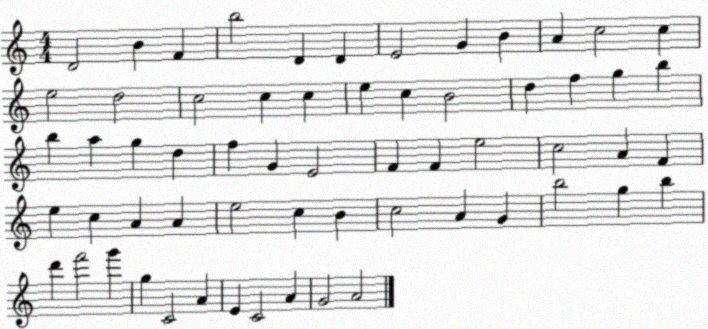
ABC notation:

X:1
T:
M:4/4
L:1/8
K:C
D4 B2 F2 | b4 D2 D2 | E4 G2 B2 | A2 c4 c2 |
e4 d4 | c4 c2 c2 | e2 c2 B4 | d2 f2 g2 b2 |
b2 a2 g2 d2 | f2 G2 E4 | F2 F2 e4 | c4 A2 F2 |
e2 c2 A2 A2 | e4 c2 B2 | c4 A2 G2 | b4 g2 b2 |
d'2 f'4 g'2 | g2 C4 A2 | E2 C4 A2 | G4 A4 |]